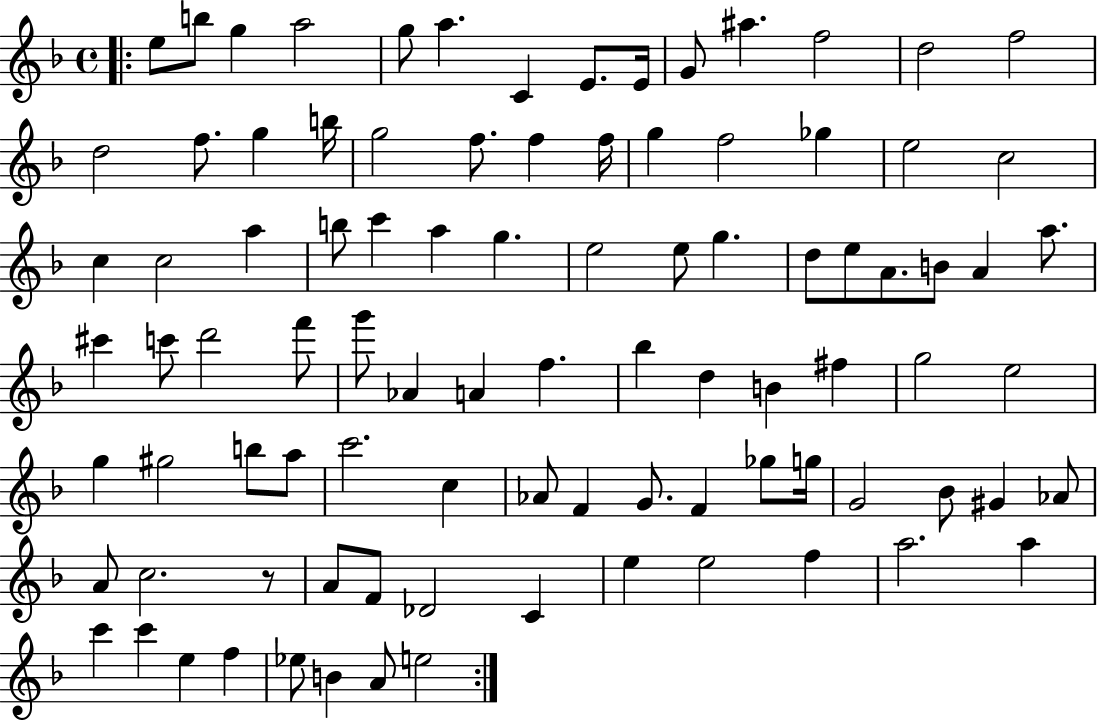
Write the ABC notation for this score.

X:1
T:
M:C
L:1/8
K:F
|: e =b g2 a4 | g a3 C2 E3/2 E/2 | G ^a3 f4 | d4 f4 |
d4 f3/2 g2 =b/2 | g4 f3/2 f2 f/2 | g2 f4 _g2 | e4 c4 |
c2 c4 a2 | =b c'2 a2 g3 | e4 e g3 | d e A3/2 =B A2 a3/2 |
^c'2 =c' d'4 f' | g' _A2 =A2 f3 | b2 d2 =B2 ^f2 | g4 e4 |
g2 ^g4 =b a | c'6 c2 | _A F2 G3/2 F2 _g =g/2 | G4 B ^G2 _A |
A c6 z | A F _D4 C2 | e2 e4 f2 | a6 a2 |
c'2 c'2 e2 f2 | _e =B2 A =e4 :|